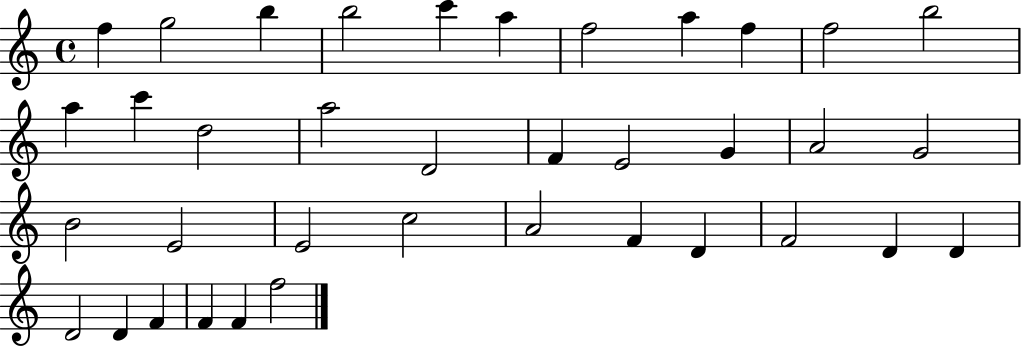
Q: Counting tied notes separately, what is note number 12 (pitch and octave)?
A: A5